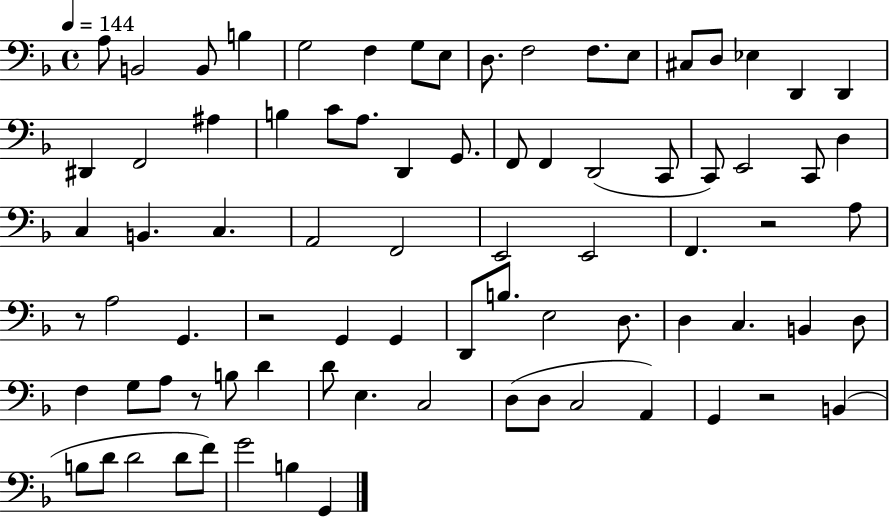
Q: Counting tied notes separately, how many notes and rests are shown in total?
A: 81